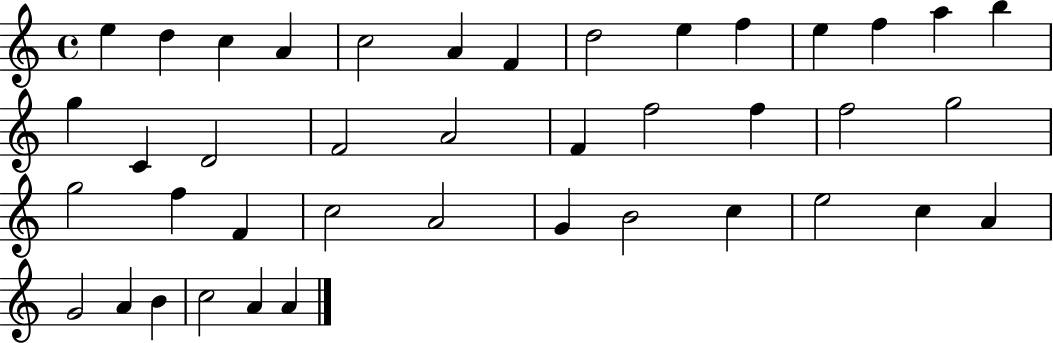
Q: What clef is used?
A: treble